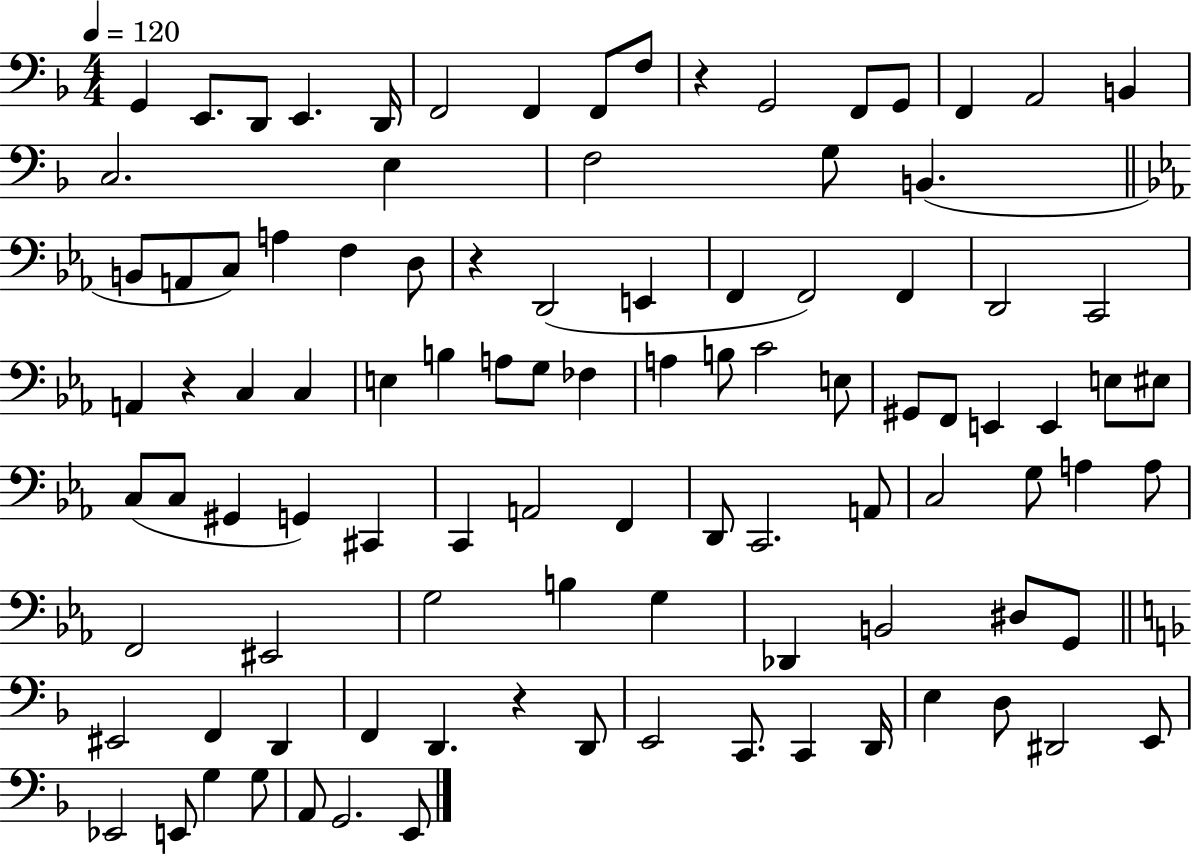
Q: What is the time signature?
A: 4/4